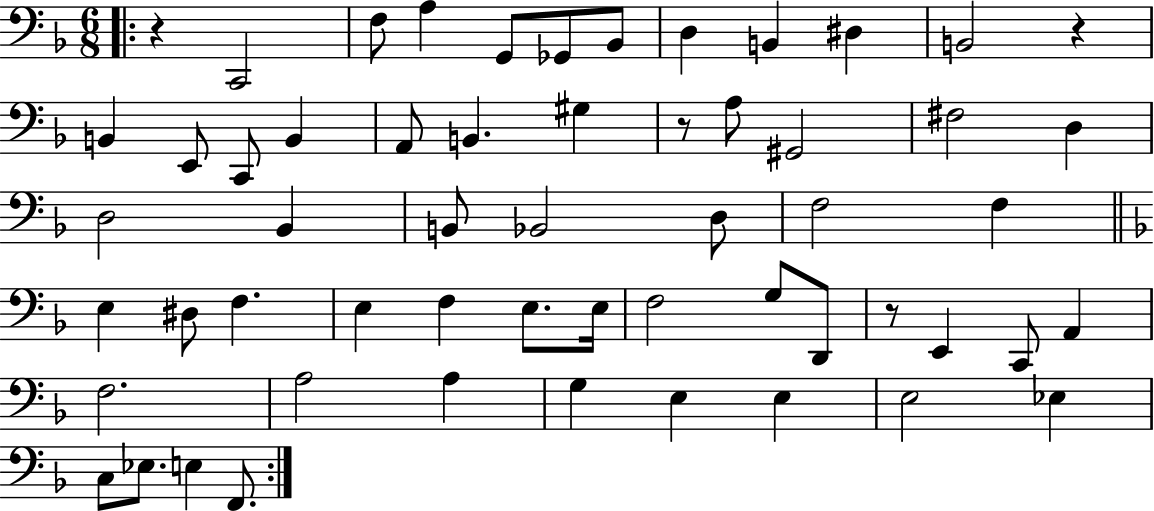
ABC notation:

X:1
T:
M:6/8
L:1/8
K:F clef=bass
|: z2 C,,4 | F, A,2 G,, _G,, B,, | D,2 =B,,2 ^D,2 | =B,,4 z2 |
=B,,2 E,, C,, =B,,2 | A,, =B,,3 ^G,2 | z A, ^G,,4 | ^F,4 D,2 |
D,4 B,,2 | =B,, _B,,4 D, | F,4 F,2 ||
K:F clef=bass
E,2 ^D, F,3 | E,2 F,2 E,3/2 E,/2 | F,4 G, D,, | z E,,2 C,, A,,2 |
F,6 | A,4 A,2 | G,2 E,2 E,2 | E,4 _E,2 |
C, _E,3/2 =E,2 F,,3/2 :|